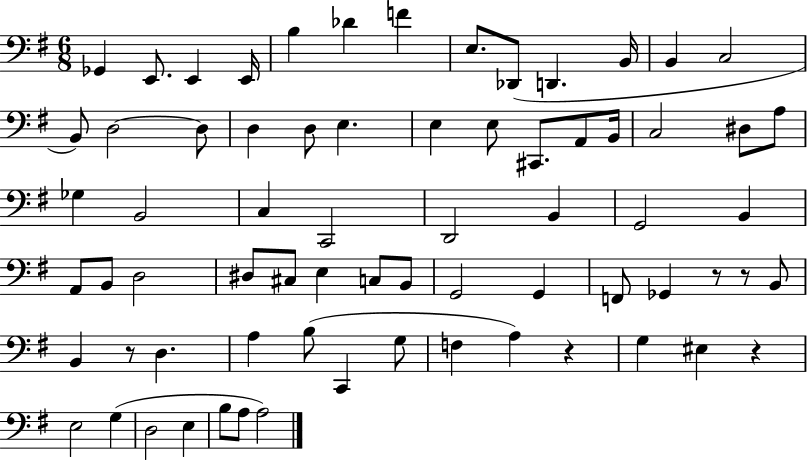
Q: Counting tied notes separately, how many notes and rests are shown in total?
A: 70